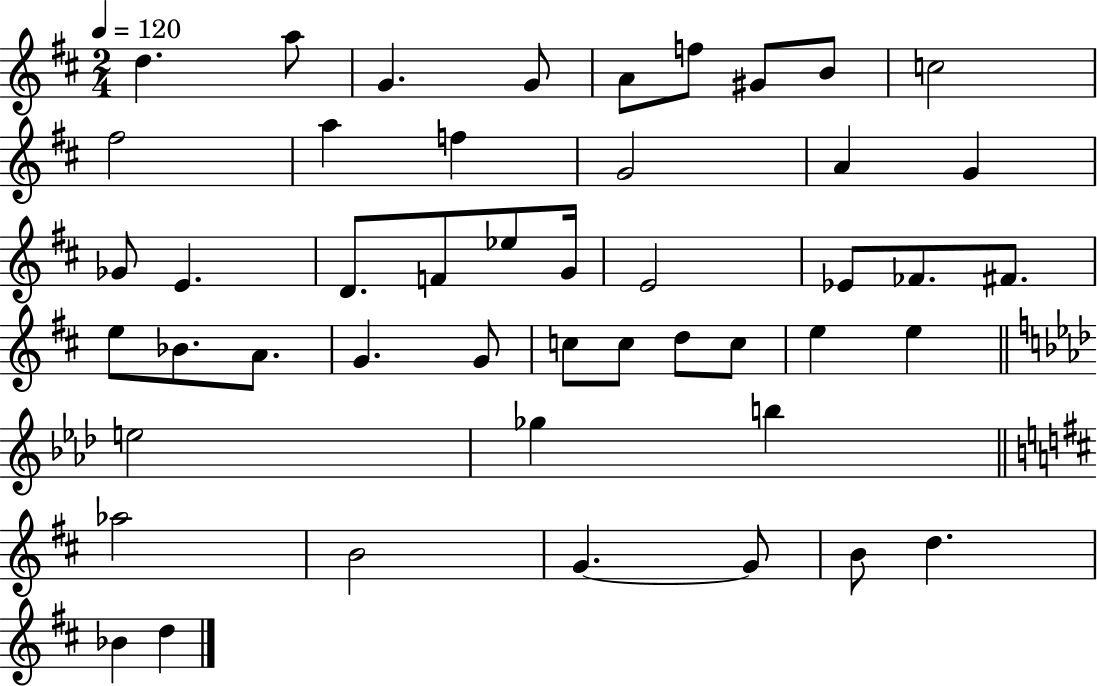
D5/q. A5/e G4/q. G4/e A4/e F5/e G#4/e B4/e C5/h F#5/h A5/q F5/q G4/h A4/q G4/q Gb4/e E4/q. D4/e. F4/e Eb5/e G4/s E4/h Eb4/e Fb4/e. F#4/e. E5/e Bb4/e. A4/e. G4/q. G4/e C5/e C5/e D5/e C5/e E5/q E5/q E5/h Gb5/q B5/q Ab5/h B4/h G4/q. G4/e B4/e D5/q. Bb4/q D5/q